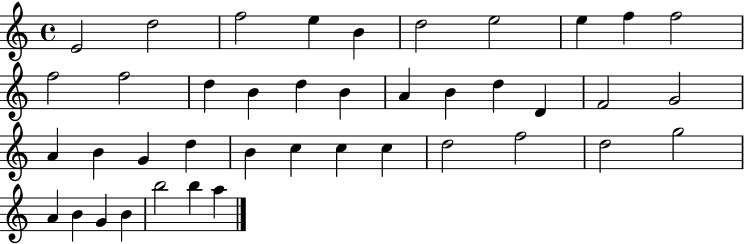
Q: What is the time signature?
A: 4/4